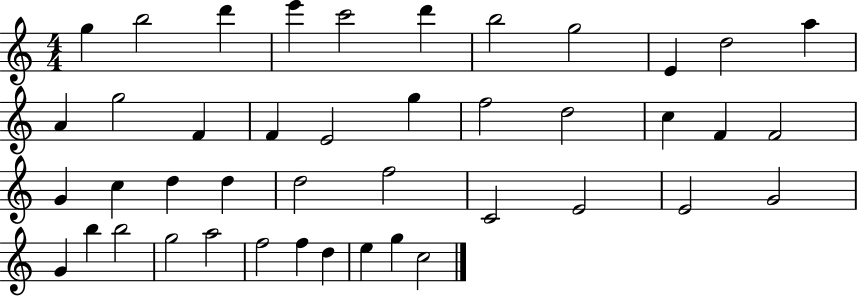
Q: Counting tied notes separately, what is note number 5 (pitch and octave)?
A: C6